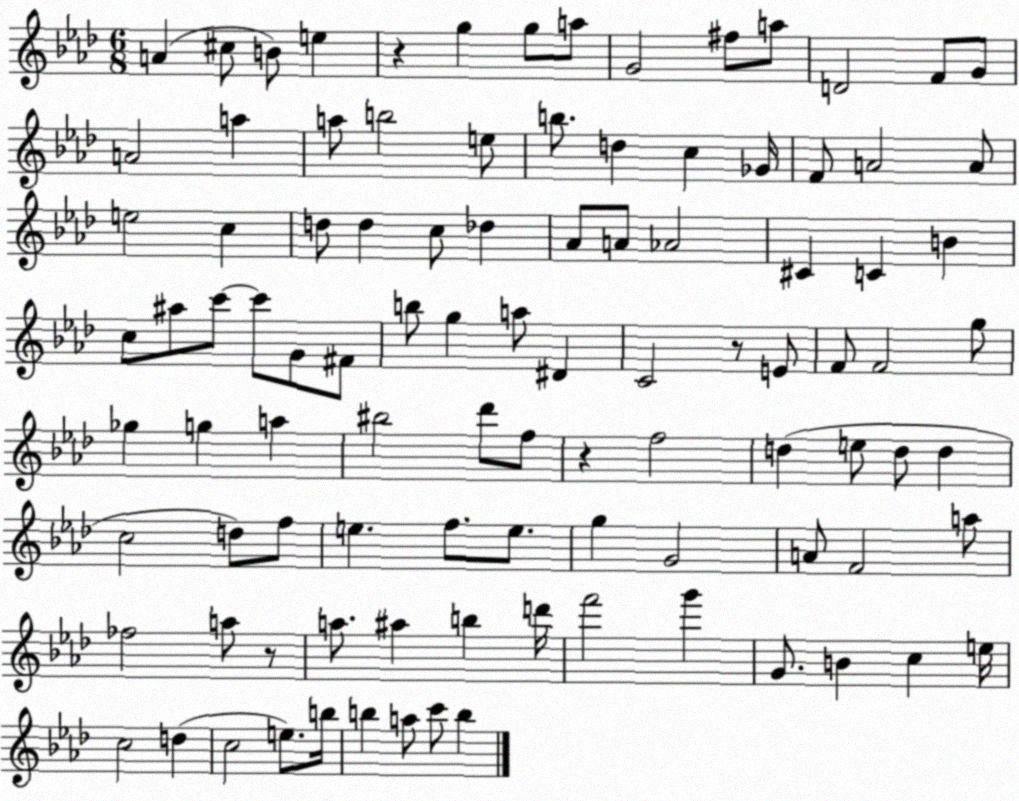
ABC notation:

X:1
T:
M:6/8
L:1/8
K:Ab
(=A2 ^c =B) =e2 | z2 g2 g =a | G4 ^f =a | =D4 F G |
=A4 =a2 | =a =b4 =e | =b3/2 =d2 c2 _G/2 | F =A4 =A |
=e4 c2 | =d =d2 c _d2 | A =A _A4 | ^C2 =C2 =B2 |
c ^a c'- c' G ^F | =b g2 =a ^D2 | C4 z =E | F F4 g |
_g2 =g2 =a2 | ^b4 d' f | z2 f4 | (=d2 =e =d =d2 |
c4 =d) f | =e3 f3/2 =e3/2 | g2 G4 | =A F4 =a |
_f4 =a z | =a3/2 ^a2 =b2 =d'/2 | f'4 g'2 | G3/2 =B2 c2 =e/2 |
c4 (=d2 | c4 =e3/2) =b/2 | =b2 =a c' =b2 |]